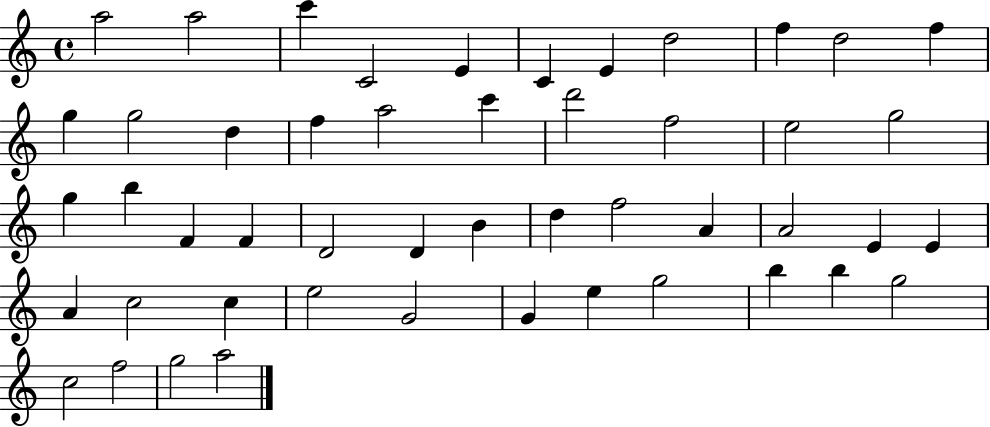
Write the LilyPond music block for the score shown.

{
  \clef treble
  \time 4/4
  \defaultTimeSignature
  \key c \major
  a''2 a''2 | c'''4 c'2 e'4 | c'4 e'4 d''2 | f''4 d''2 f''4 | \break g''4 g''2 d''4 | f''4 a''2 c'''4 | d'''2 f''2 | e''2 g''2 | \break g''4 b''4 f'4 f'4 | d'2 d'4 b'4 | d''4 f''2 a'4 | a'2 e'4 e'4 | \break a'4 c''2 c''4 | e''2 g'2 | g'4 e''4 g''2 | b''4 b''4 g''2 | \break c''2 f''2 | g''2 a''2 | \bar "|."
}